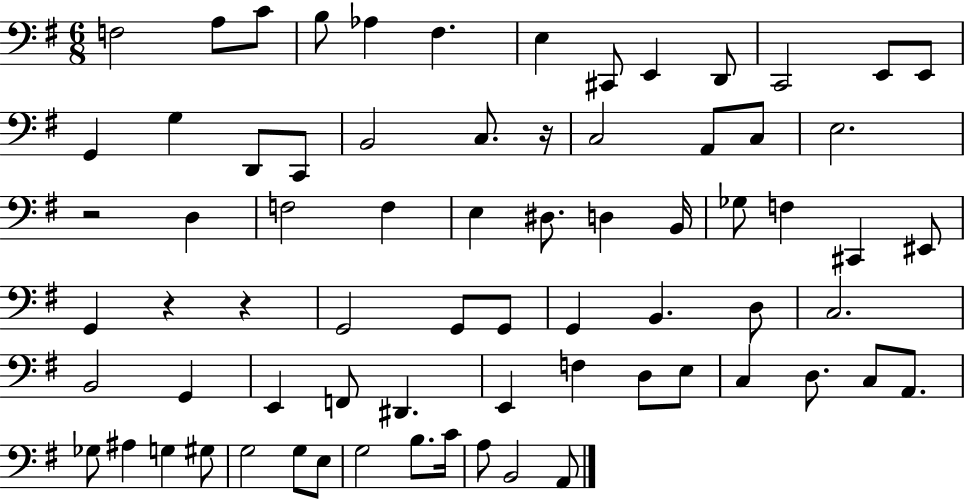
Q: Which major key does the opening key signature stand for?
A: G major